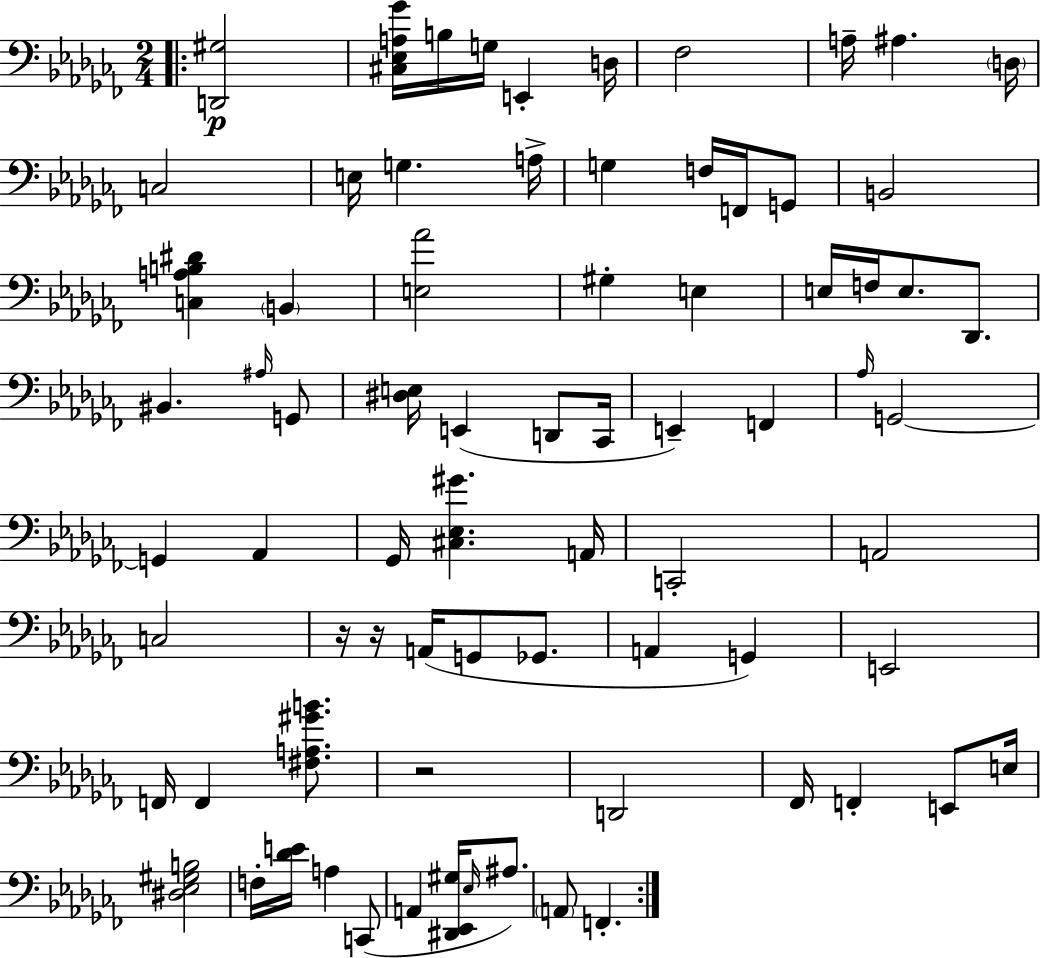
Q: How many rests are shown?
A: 3